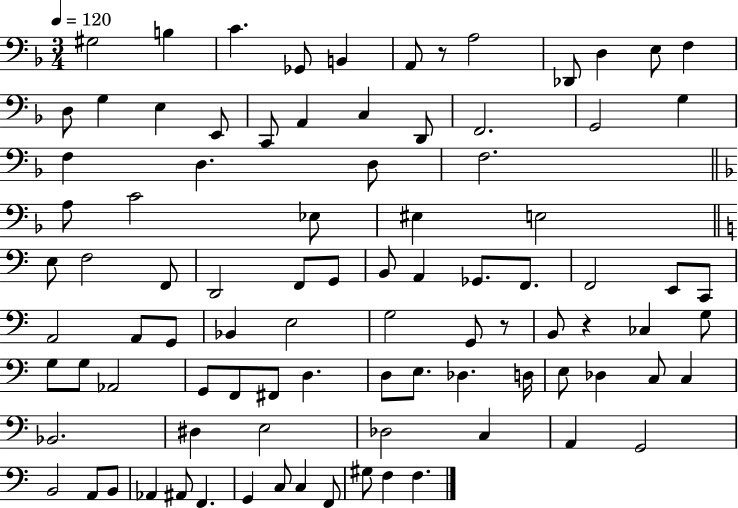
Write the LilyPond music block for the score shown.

{
  \clef bass
  \numericTimeSignature
  \time 3/4
  \key f \major
  \tempo 4 = 120
  gis2 b4 | c'4. ges,8 b,4 | a,8 r8 a2 | des,8 d4 e8 f4 | \break d8 g4 e4 e,8 | c,8 a,4 c4 d,8 | f,2. | g,2 g4 | \break f4 d4. d8 | f2. | \bar "||" \break \key d \minor a8 c'2 ees8 | eis4 e2 | \bar "||" \break \key c \major e8 f2 f,8 | d,2 f,8 g,8 | b,8 a,4 ges,8. f,8. | f,2 e,8 c,8 | \break a,2 a,8 g,8 | bes,4 e2 | g2 g,8 r8 | b,8 r4 ces4 g8 | \break g8 g8 aes,2 | g,8 f,8 fis,8 d4. | d8 e8. des4. d16 | e8 des4 c8 c4 | \break bes,2. | dis4 e2 | des2 c4 | a,4 g,2 | \break b,2 a,8 b,8 | aes,4 ais,8 f,4. | g,4 c8 c4 f,8 | gis8 f4 f4. | \break \bar "|."
}